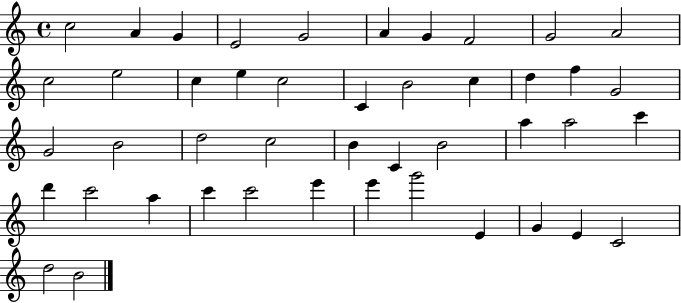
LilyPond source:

{
  \clef treble
  \time 4/4
  \defaultTimeSignature
  \key c \major
  c''2 a'4 g'4 | e'2 g'2 | a'4 g'4 f'2 | g'2 a'2 | \break c''2 e''2 | c''4 e''4 c''2 | c'4 b'2 c''4 | d''4 f''4 g'2 | \break g'2 b'2 | d''2 c''2 | b'4 c'4 b'2 | a''4 a''2 c'''4 | \break d'''4 c'''2 a''4 | c'''4 c'''2 e'''4 | e'''4 g'''2 e'4 | g'4 e'4 c'2 | \break d''2 b'2 | \bar "|."
}